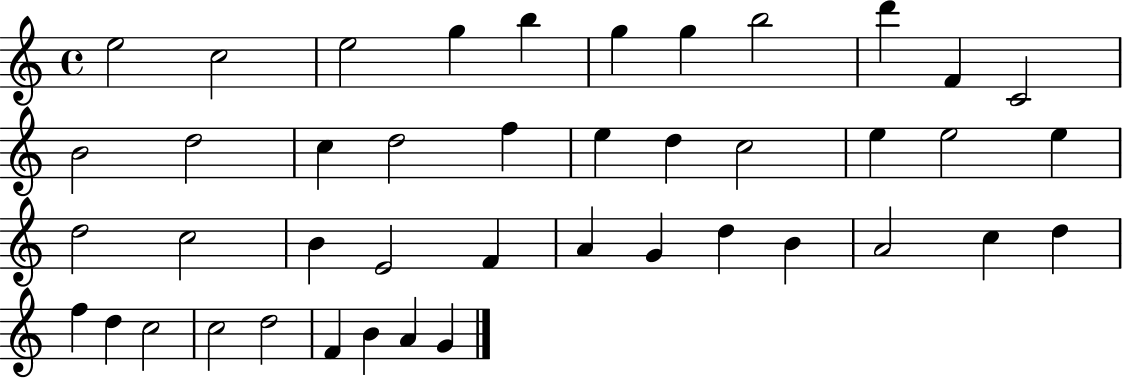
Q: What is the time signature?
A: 4/4